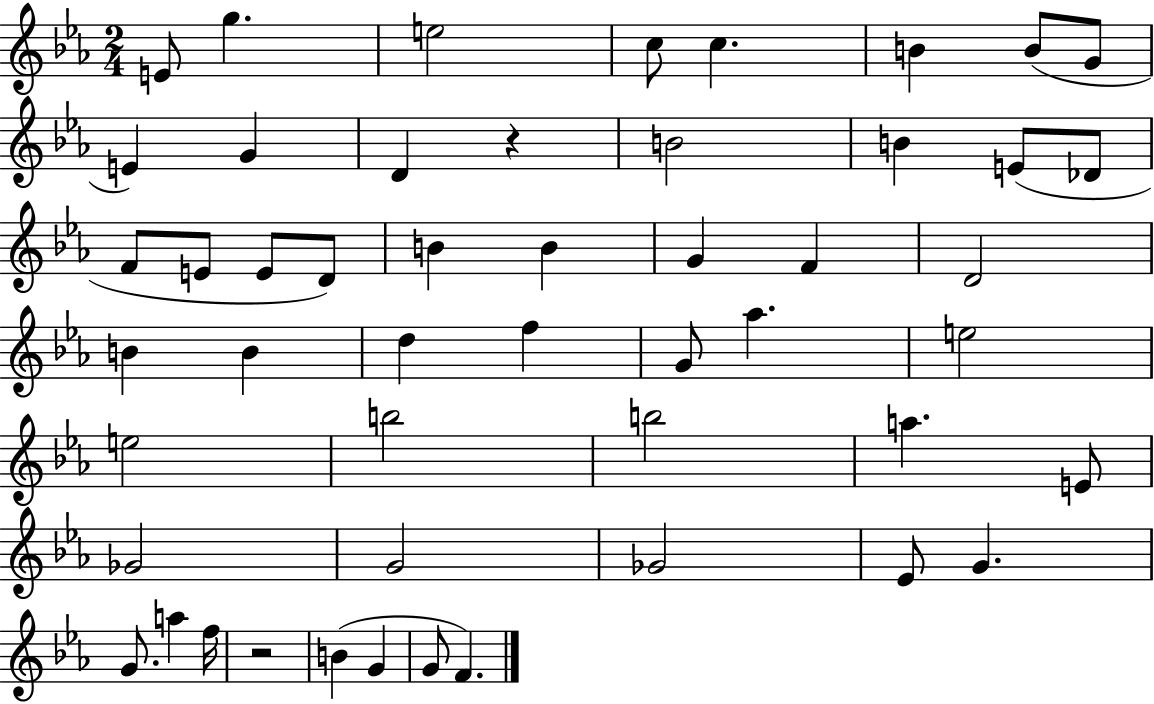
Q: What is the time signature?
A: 2/4